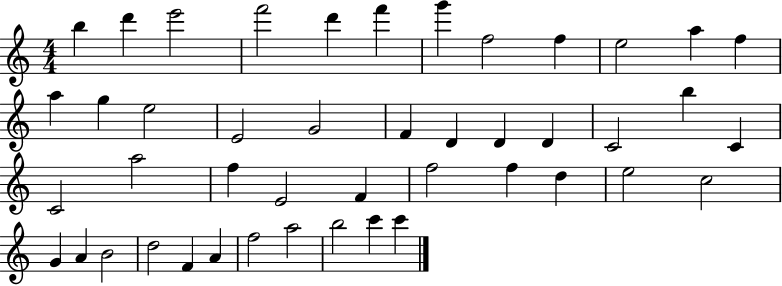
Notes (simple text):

B5/q D6/q E6/h F6/h D6/q F6/q G6/q F5/h F5/q E5/h A5/q F5/q A5/q G5/q E5/h E4/h G4/h F4/q D4/q D4/q D4/q C4/h B5/q C4/q C4/h A5/h F5/q E4/h F4/q F5/h F5/q D5/q E5/h C5/h G4/q A4/q B4/h D5/h F4/q A4/q F5/h A5/h B5/h C6/q C6/q